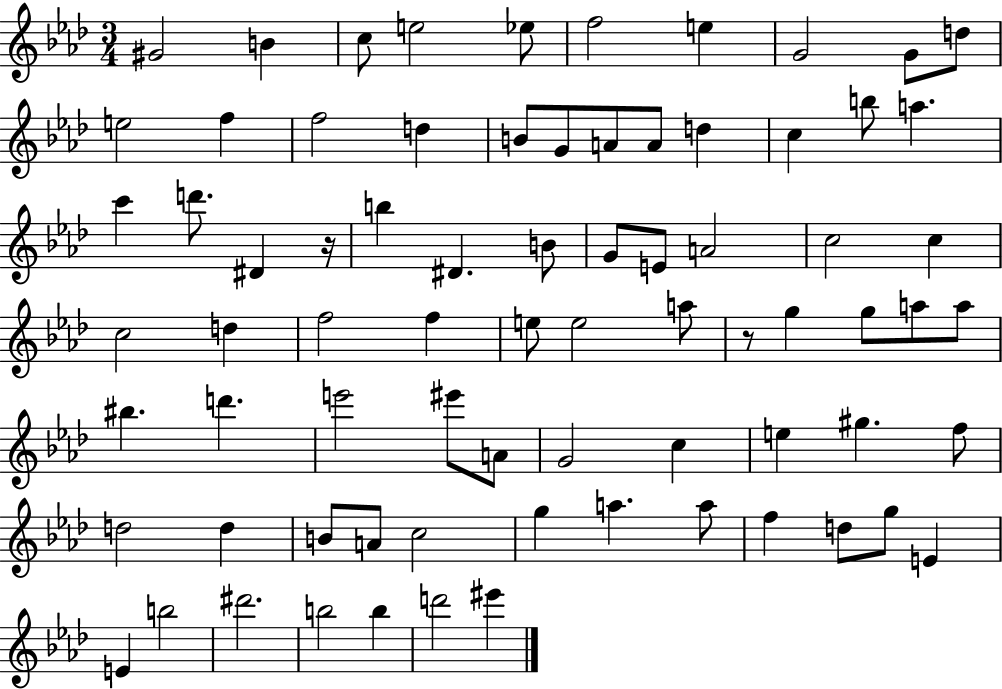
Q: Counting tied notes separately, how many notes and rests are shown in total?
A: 75